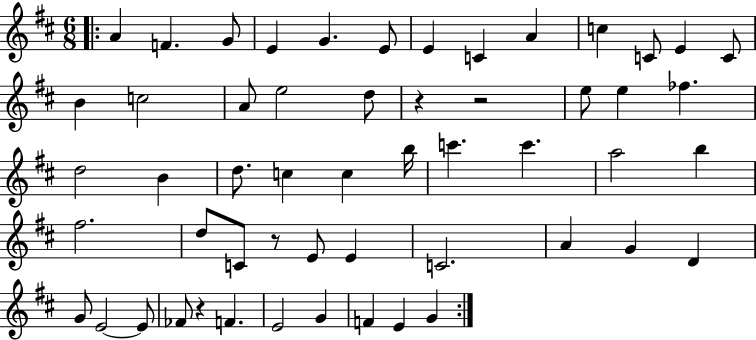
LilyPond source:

{
  \clef treble
  \numericTimeSignature
  \time 6/8
  \key d \major
  \repeat volta 2 { \bar ".|:" a'4 f'4. g'8 | e'4 g'4. e'8 | e'4 c'4 a'4 | c''4 c'8 e'4 c'8 | \break b'4 c''2 | a'8 e''2 d''8 | r4 r2 | e''8 e''4 fes''4. | \break d''2 b'4 | d''8. c''4 c''4 b''16 | c'''4. c'''4. | a''2 b''4 | \break fis''2. | d''8 c'8 r8 e'8 e'4 | c'2. | a'4 g'4 d'4 | \break g'8 e'2~ e'8 | fes'8 r4 f'4. | e'2 g'4 | f'4 e'4 g'4 | \break }
}